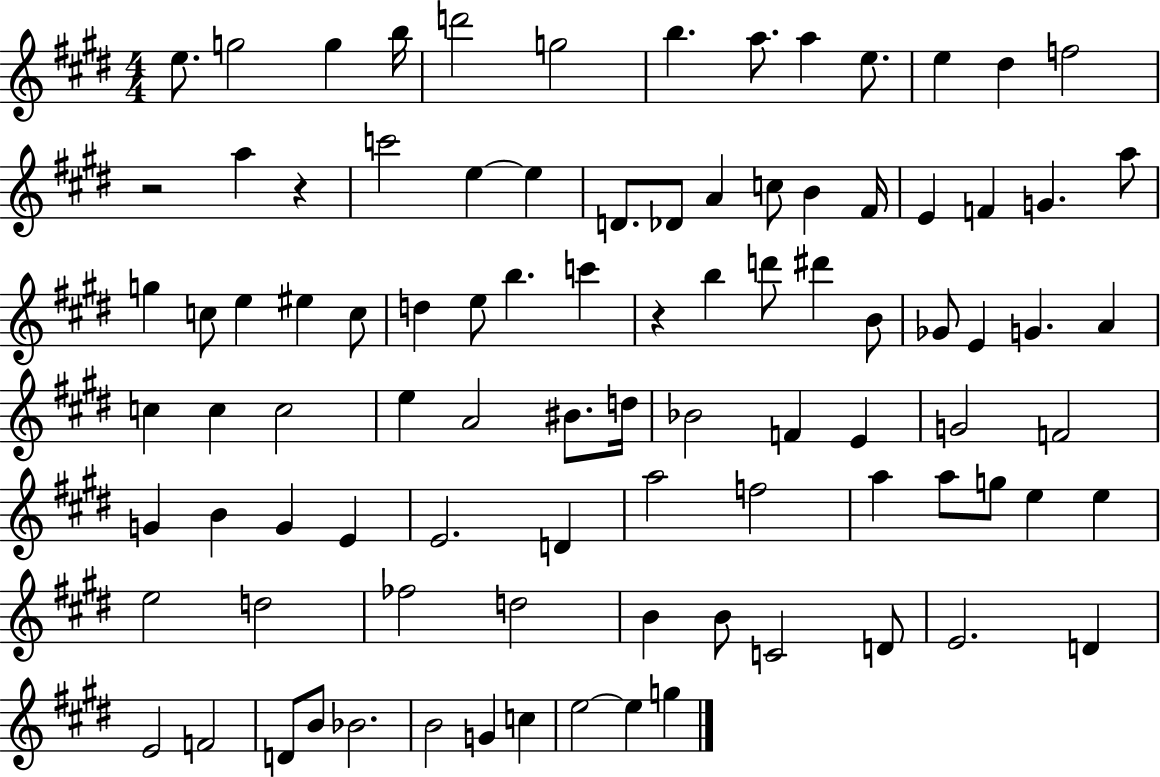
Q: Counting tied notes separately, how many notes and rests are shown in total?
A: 93